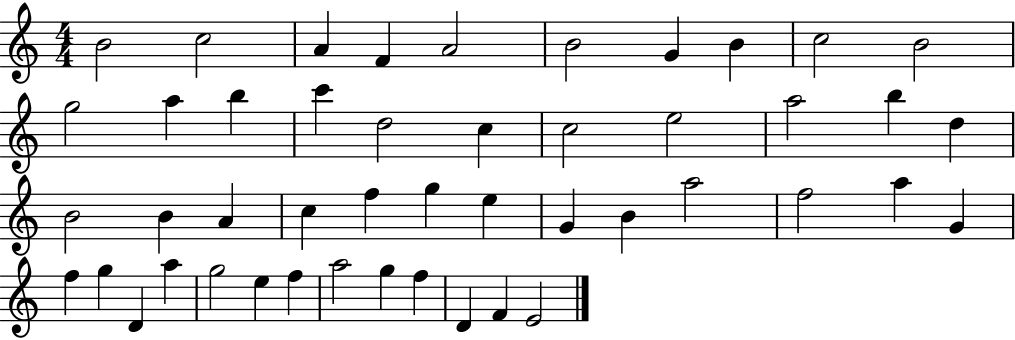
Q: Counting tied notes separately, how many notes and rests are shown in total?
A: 47